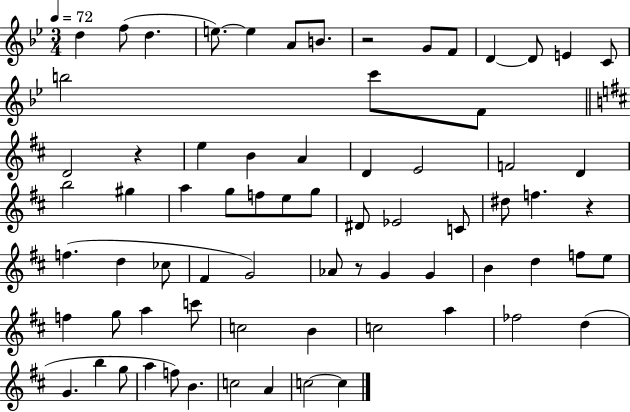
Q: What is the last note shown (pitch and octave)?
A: C5